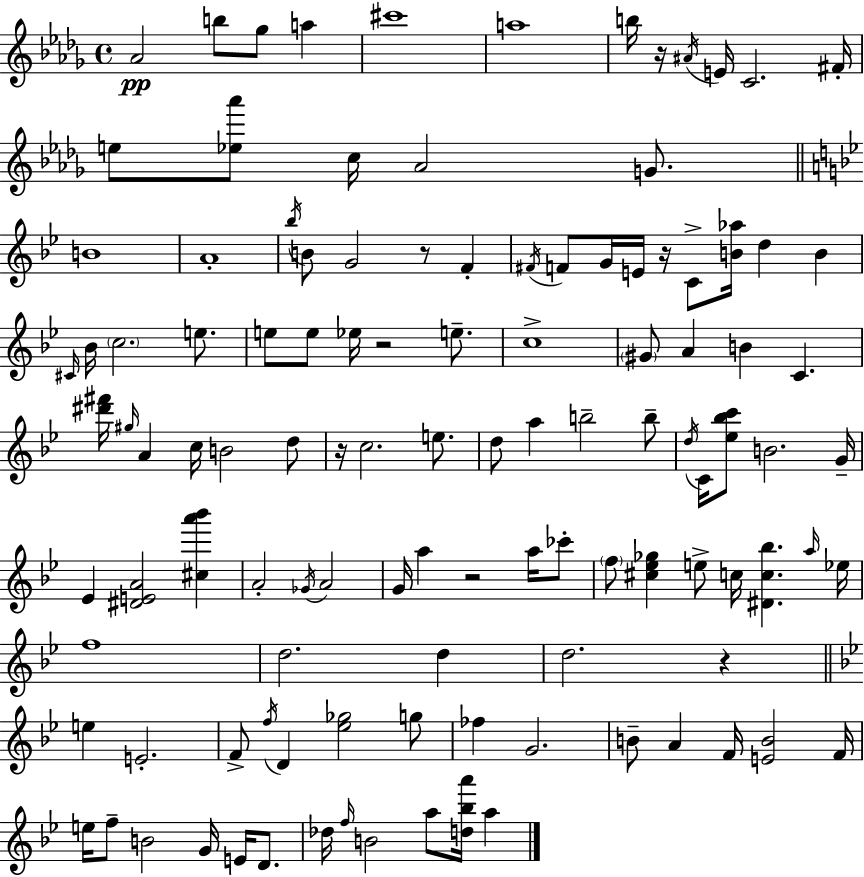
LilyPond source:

{
  \clef treble
  \time 4/4
  \defaultTimeSignature
  \key bes \minor
  aes'2\pp b''8 ges''8 a''4 | cis'''1 | a''1 | b''16 r16 \acciaccatura { ais'16 } e'16 c'2. fis'16-. | \break e''8 <ees'' aes'''>8 c''16 aes'2 g'8. | \bar "||" \break \key bes \major b'1 | a'1-. | \acciaccatura { bes''16 } b'8 g'2 r8 f'4-. | \acciaccatura { fis'16 } f'8 g'16 e'16 r16 c'8-> <b' aes''>16 d''4 b'4 | \break \grace { cis'16 } bes'16 \parenthesize c''2. e''8. | e''8 e''8 ees''16 r2 e''8.-- | c''1-> | \parenthesize gis'8 a'4 b'4 c'4. | \break <dis''' fis'''>16 \grace { gis''16 } a'4 c''16 b'2 d''8 | r16 c''2. e''8. | d''8 a''4 b''2-- b''8-- | \acciaccatura { d''16 } c'16 <ees'' bes'' c'''>8 b'2. g'16-- | \break ees'4 <dis' e' a'>2 <cis'' a''' bes'''>4 | a'2-. \acciaccatura { ges'16 } a'2 | g'16 a''4 r2 a''16 ces'''8-. | \parenthesize f''8 <cis'' ees'' ges''>4 e''8-> c''16 <dis' c'' bes''>4. \grace { a''16 } ees''16 | \break f''1 | d''2. d''4 | d''2. r4 | \bar "||" \break \key bes \major e''4 e'2.-. | f'8-> \acciaccatura { f''16 } d'4 <ees'' ges''>2 g''8 | fes''4 g'2. | b'8-- a'4 f'16 <e' b'>2 f'16 | \break e''16 f''8-- b'2 g'16 e'16 d'8. | des''16 \grace { f''16 } b'2 a''8 <d'' bes'' a'''>16 a''4 | \bar "|."
}